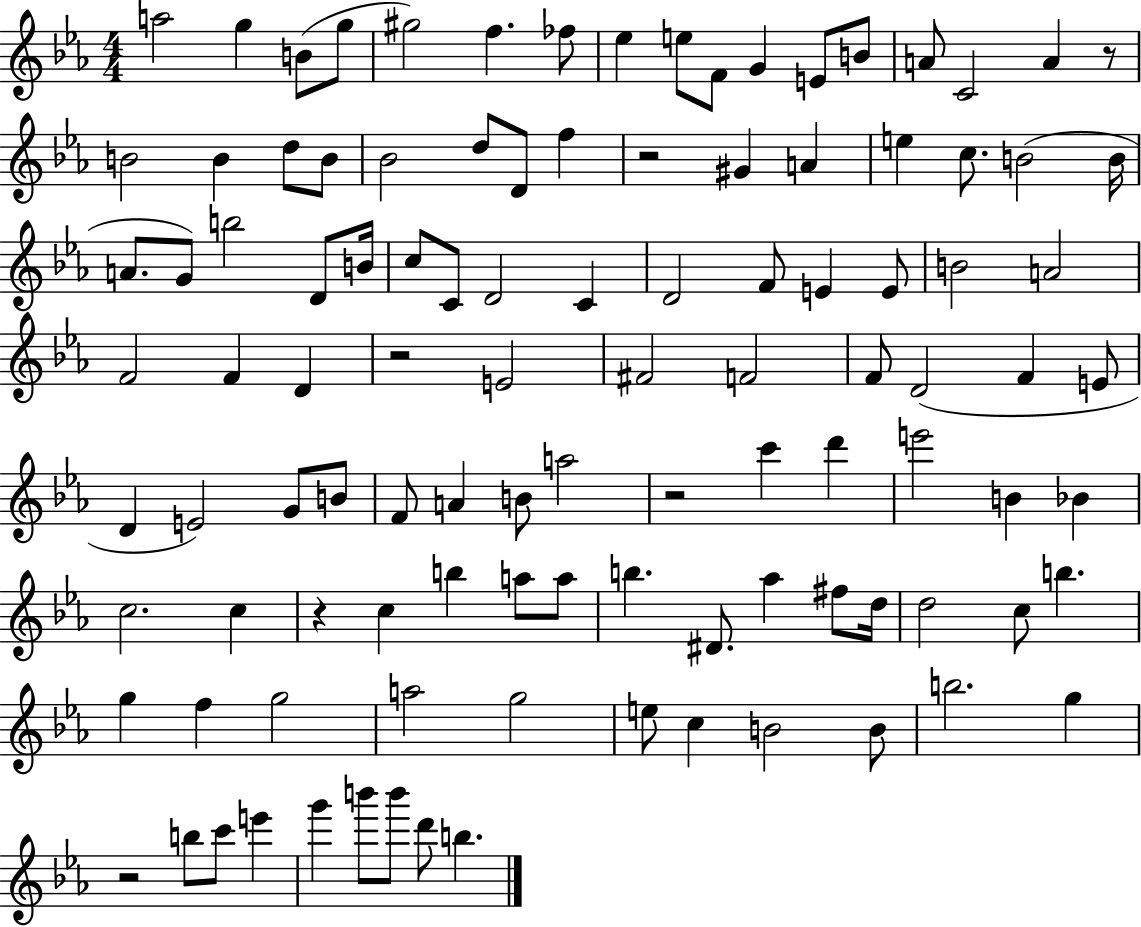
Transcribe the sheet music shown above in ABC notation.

X:1
T:
M:4/4
L:1/8
K:Eb
=a4 g2 (=B g | ^g4) f3 _f | e2 =e F G2 =E =B | =A C4 =A2 z |
=B4 =B2 d =B | B4 d D f2 | z4 ^G2 =A2 | =e2 c3/2 (=B4 =B/2 |
=A3/2 G) =b4 D =B/2 | c C D4 C2 | D4 F =E2 =E | =B4 =A4 |
F4 F2 D2 | z4 =E4 | ^F4 =F4 | F (D4 F2 =E |
D2 =E4) G =B | F =A2 =B =a4 | z4 c'2 d'2 | =e'4 =B2 _B2 |
c6 c2 | z2 c2 =b2 =a =a | =b3 ^D3/2 a2 ^f =d/2 | d4 c =b3 |
g2 f2 g4 | =a4 g4 | =e c2 =B4 =B | =b6 g2 |
z4 =b c' =e'2 | g'2 =b' =b' d' =b3 |]